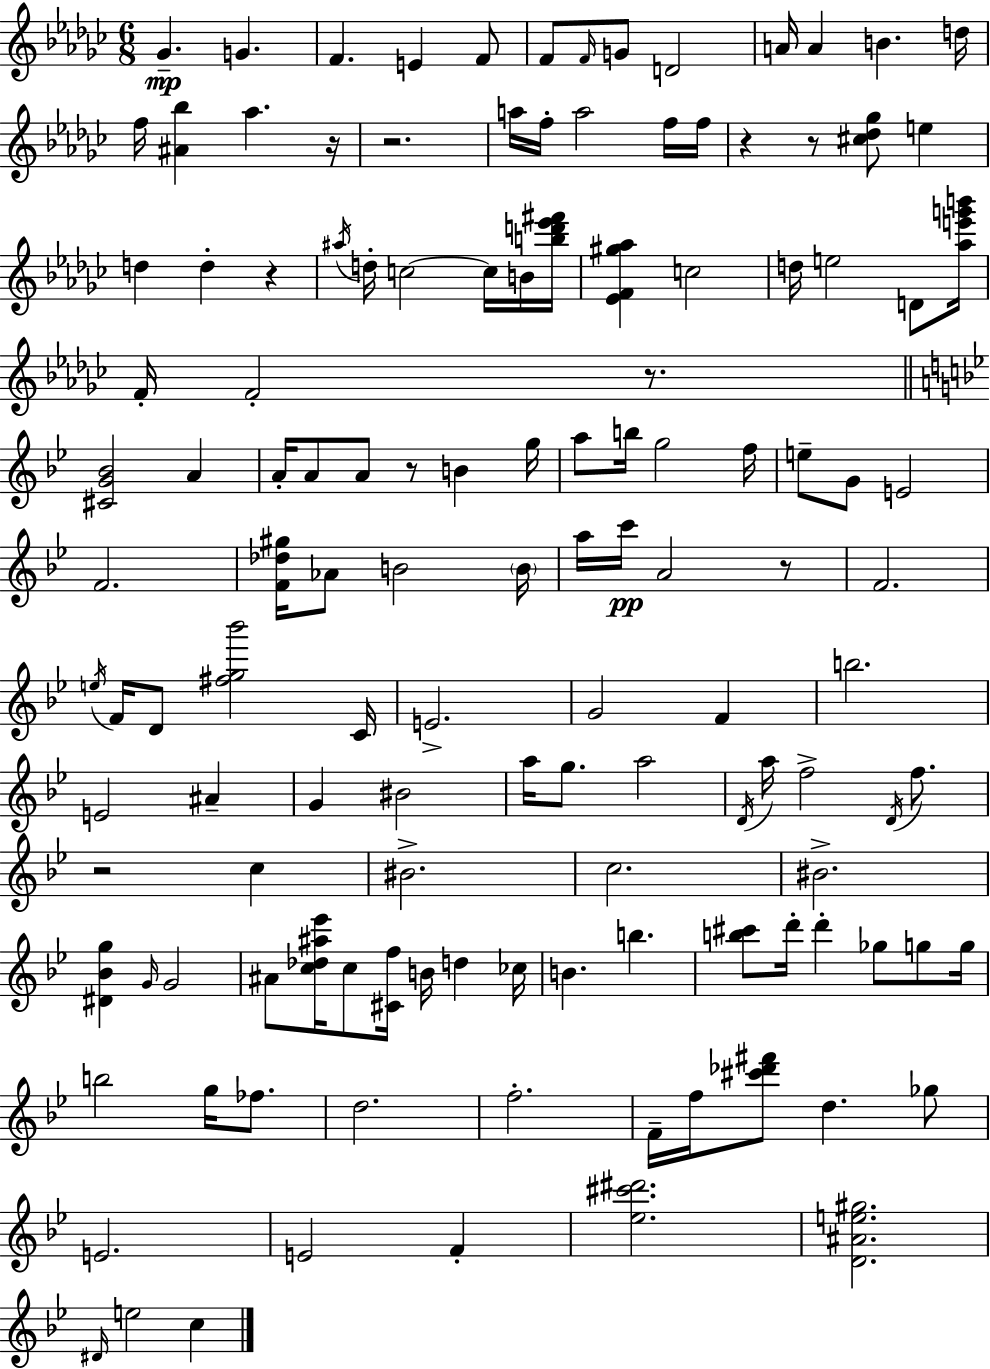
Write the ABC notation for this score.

X:1
T:
M:6/8
L:1/8
K:Ebm
!mp!!tenuto!G3 =G3 | F3 =E2 F | F {F/2} =G =D4 | =A/2 =A2 =B3 =d/2 |
f/2 [^Ab]2 _a3 z/2 | z6 | =a/2 .f/2 =a4 f/2 f/2 | z2 z [^cdg] =e2 |
=d2 .=d2 z2 | {/^a/2} .=d/2 =c4- =c/2 =B/2 [=b=d'e'^f']/2 | [EF^ga]2 =c4 | =d/2 =e4 =D [a=e'=g'=b']/2 |
.F/2 .F4 z3/2 ||
K:Bb
[^CGB]4 A2 | .A/2 A A z =B2 g/2 | a =b/2 g4 f/2 | !tenuto!=e G =E4 |
F6 | [F_d^g]/2 _A =B4 =B/2 | a/2 !pp!c'/2 A4 z | F6 |
{/=e/2} F/2 D [^fgb']4 C/2 | !accent!=E6 | G4 F2 | =b6 |
=E4 !tenuto!^A2 | G2 ^B4 | a/2 g3/2 a4 | {/D/2} a/2 !accent!f4 {/D/2} f3/2 |
z4 c2 | !accent!^B6 | c6 | !accent!^B6 |
[^DBg]2 {G/2} G4 | ^A [c_d^ae']/2 c [^Cf]/2 =B/2 =d2 _c/2 | =B3 =b3 | [=b^c'] .d'/2 .d'2 _g =g =g/2 |
=b4 g/2 _f3/2 | d6 | .f6 | !tenuto!F/2 f/2 [^c'_d'^f'] =d3 _g |
=E6 | =E4 .F2 | [e^c'^d']6 | [D^A=e^g]6 |
{^D/2} =e4 c2 |]